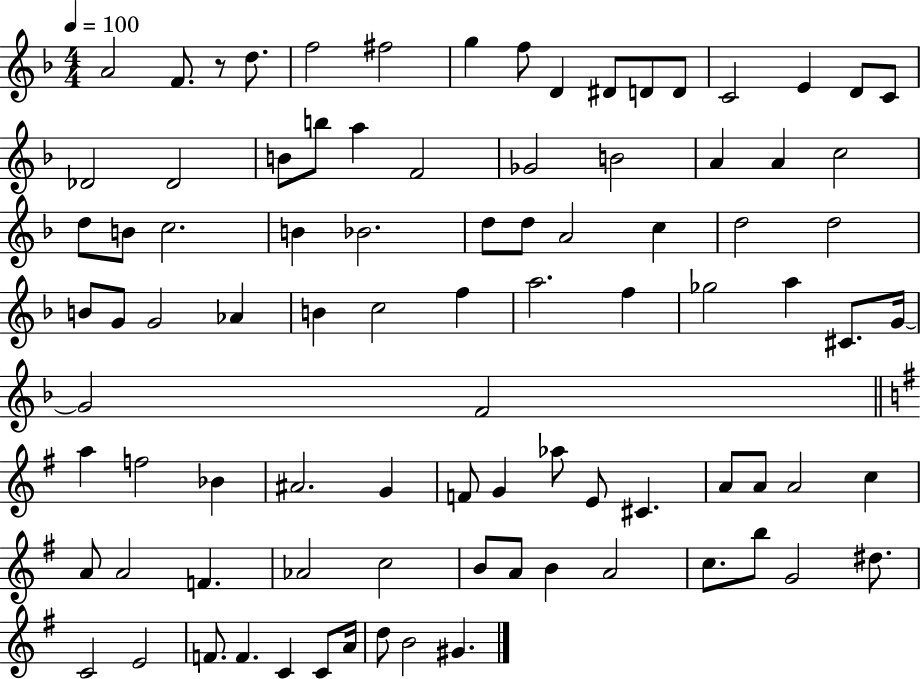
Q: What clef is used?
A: treble